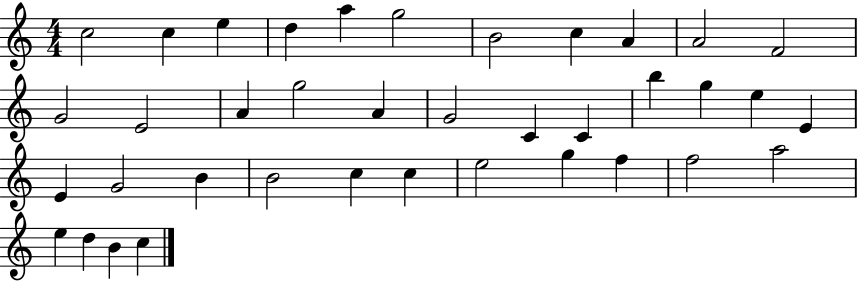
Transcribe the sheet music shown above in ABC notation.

X:1
T:
M:4/4
L:1/8
K:C
c4 c2 e2 | d2 a2 g4 | B4 c2 A2 | A4 F4 |
G4 E4 | A2 g4 A2 | G4 C2 C2 | b2 g2 e2 E2 |
E2 G4 B2 | B4 c2 c2 | e4 g2 f2 | f4 a4 |
e2 d2 B2 c2 |]